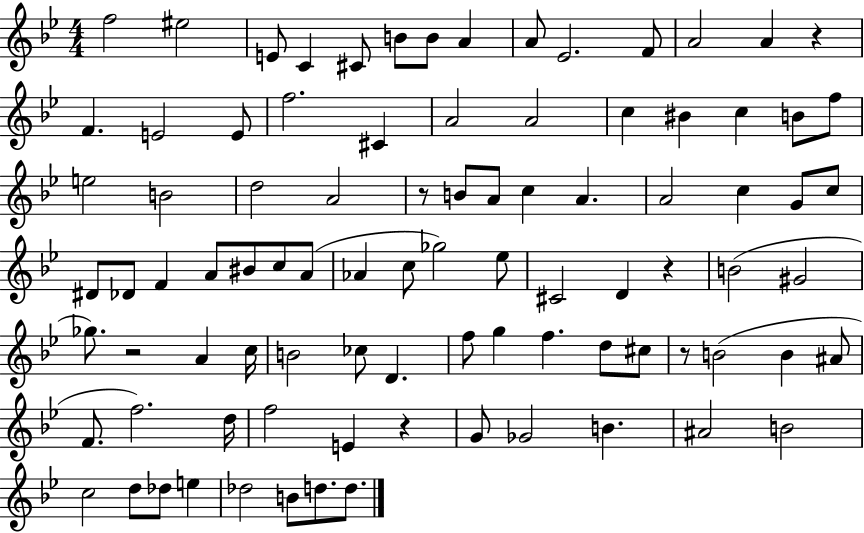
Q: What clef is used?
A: treble